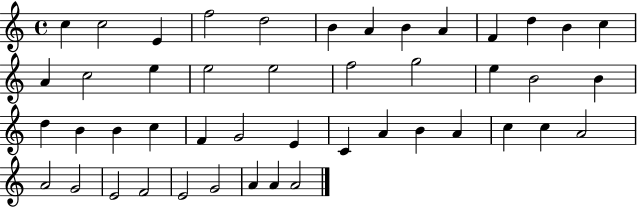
X:1
T:
M:C
L:1/8
K:C
c2 c4 E2 | f4 d4 | B2 A2 B2 A2 | F2 d2 B2 c2 |
A2 c4 e2 | e4 e4 | f4 g4 | e2 B4 B2 |
d2 B2 B2 c2 | F2 G4 E2 | C2 A2 B2 A2 | c2 c2 A4 |
A4 G4 | E4 F4 | E4 G4 | A2 A2 A4 |]